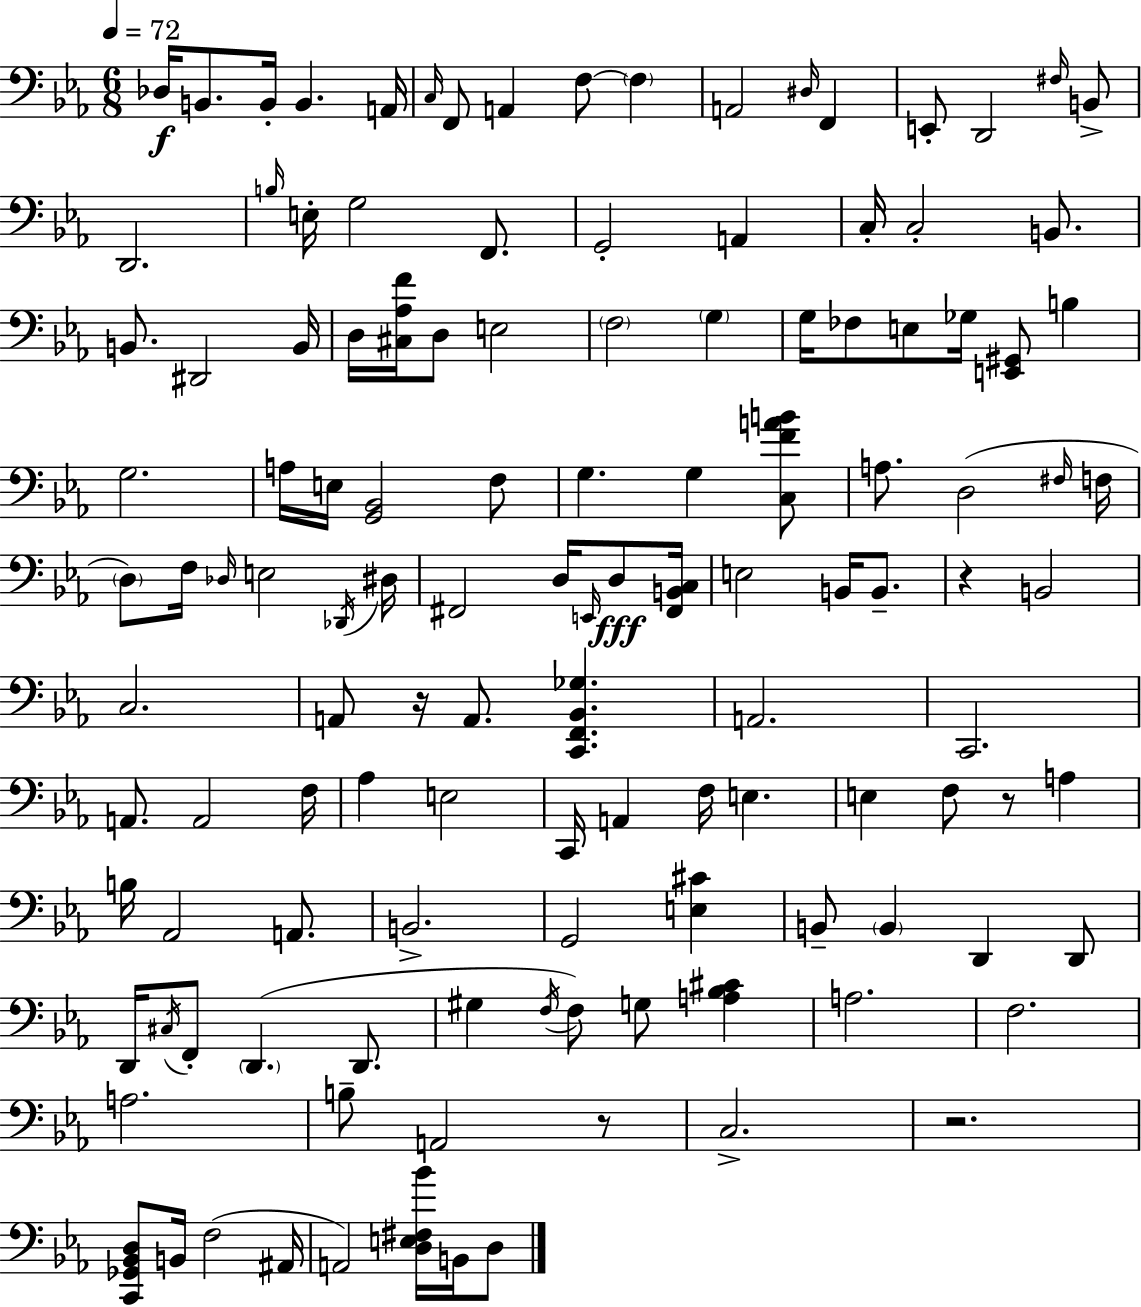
Db3/s B2/e. B2/s B2/q. A2/s {C3/s} F2/e A2/q F3/e F3/q A2/h {D#3/s} F2/q E2/e D2/h {F#3/s} B2/e D2/h. {B3/s} E3/s G3/h F2/e. G2/h A2/q C3/s C3/h B2/e. B2/e. D#2/h B2/s D3/s [C#3,Ab3,F4]/s D3/e E3/h F3/h G3/q G3/s Fb3/e E3/e Gb3/s [E2,G#2]/e B3/q G3/h. A3/s E3/s [G2,Bb2]/h F3/e G3/q. G3/q [C3,F4,A4,B4]/e A3/e. D3/h {F#3/s} F3/s D3/e F3/s {Db3/s} E3/h {Db2/s} D#3/s F#2/h D3/s {E2/s} D3/e [F#2,B2,C3]/s E3/h B2/s B2/e. R/q B2/h C3/h. A2/e R/s A2/e. [C2,F2,Bb2,Gb3]/q. A2/h. C2/h. A2/e. A2/h F3/s Ab3/q E3/h C2/s A2/q F3/s E3/q. E3/q F3/e R/e A3/q B3/s Ab2/h A2/e. B2/h. G2/h [E3,C#4]/q B2/e B2/q D2/q D2/e D2/s {C#3/s} F2/e D2/q. D2/e. G#3/q {F3/s} F3/e G3/e [A3,Bb3,C#4]/q A3/h. F3/h. A3/h. B3/e A2/h R/e C3/h. R/h. [C2,Gb2,Bb2,D3]/e B2/s F3/h A#2/s A2/h [D3,E3,F#3,Bb4]/s B2/s D3/e